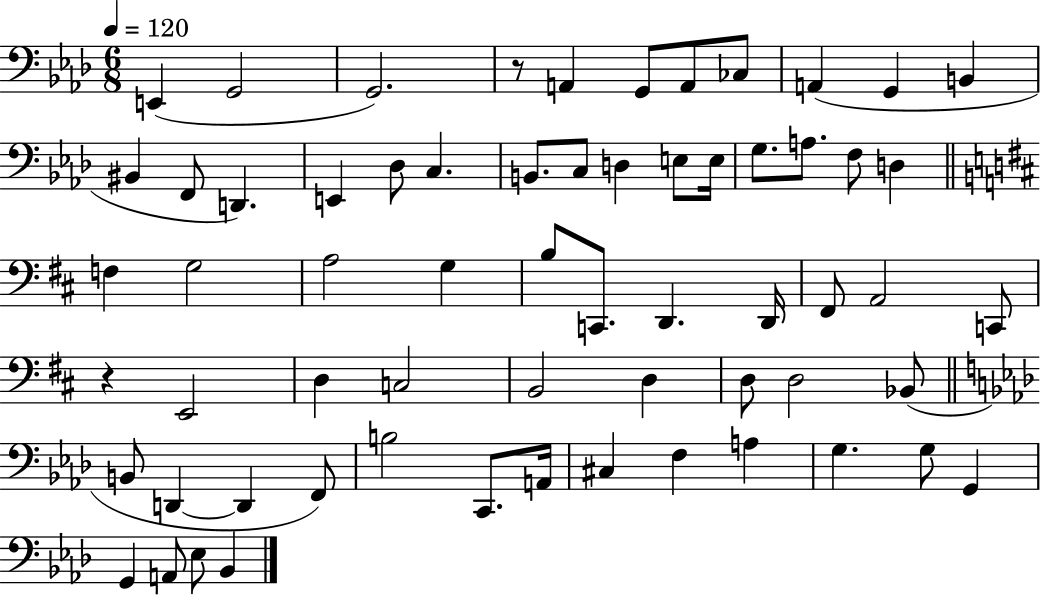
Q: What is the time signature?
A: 6/8